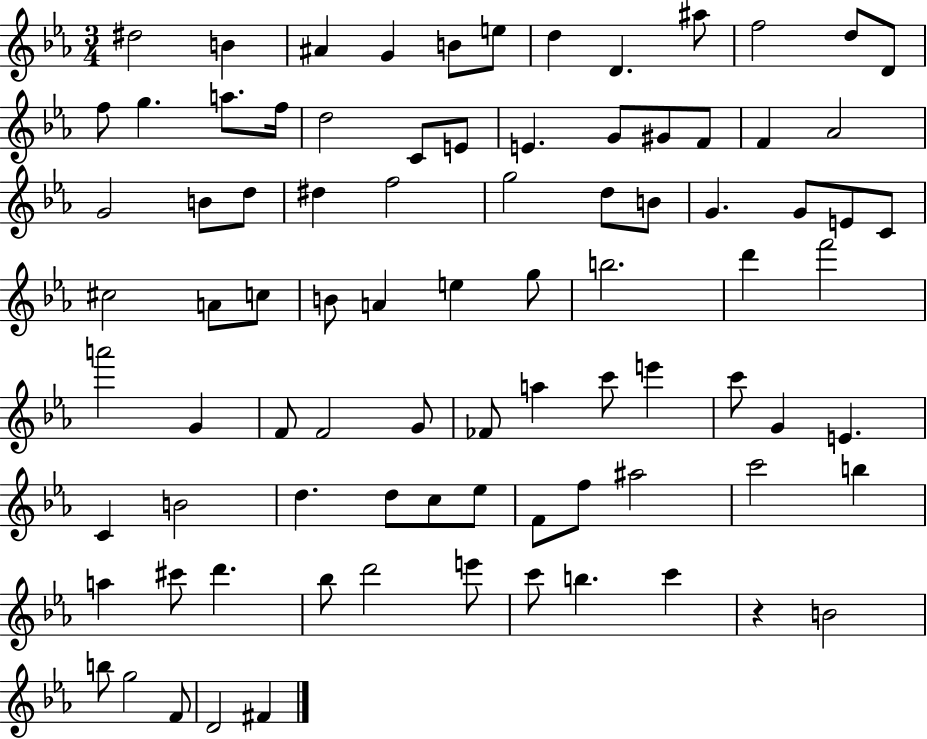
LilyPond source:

{
  \clef treble
  \numericTimeSignature
  \time 3/4
  \key ees \major
  dis''2 b'4 | ais'4 g'4 b'8 e''8 | d''4 d'4. ais''8 | f''2 d''8 d'8 | \break f''8 g''4. a''8. f''16 | d''2 c'8 e'8 | e'4. g'8 gis'8 f'8 | f'4 aes'2 | \break g'2 b'8 d''8 | dis''4 f''2 | g''2 d''8 b'8 | g'4. g'8 e'8 c'8 | \break cis''2 a'8 c''8 | b'8 a'4 e''4 g''8 | b''2. | d'''4 f'''2 | \break a'''2 g'4 | f'8 f'2 g'8 | fes'8 a''4 c'''8 e'''4 | c'''8 g'4 e'4. | \break c'4 b'2 | d''4. d''8 c''8 ees''8 | f'8 f''8 ais''2 | c'''2 b''4 | \break a''4 cis'''8 d'''4. | bes''8 d'''2 e'''8 | c'''8 b''4. c'''4 | r4 b'2 | \break b''8 g''2 f'8 | d'2 fis'4 | \bar "|."
}